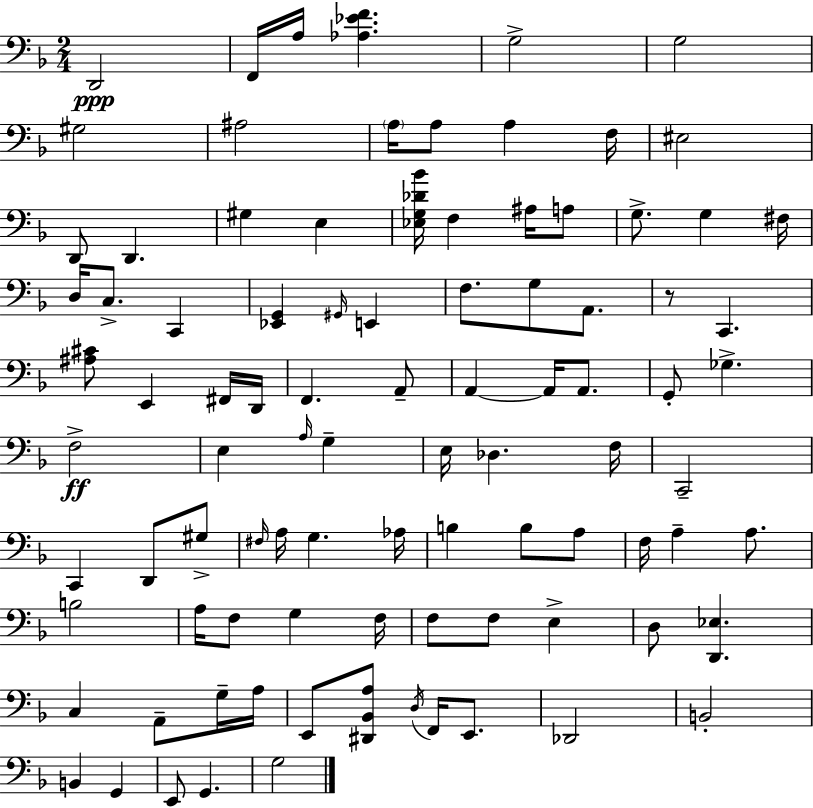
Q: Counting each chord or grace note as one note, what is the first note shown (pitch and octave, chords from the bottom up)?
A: D2